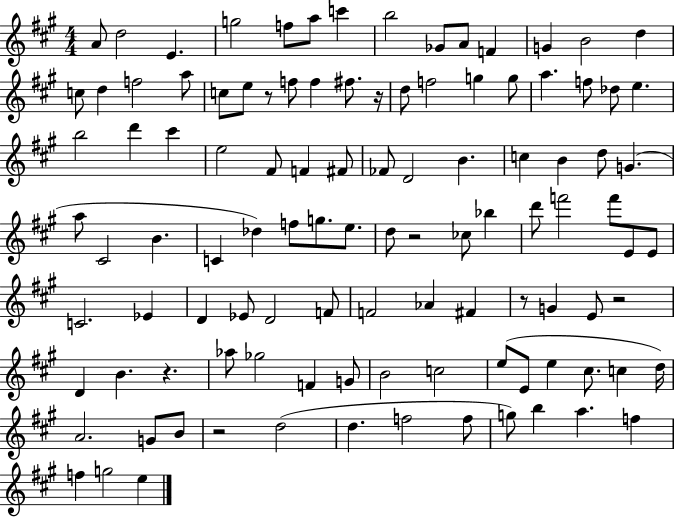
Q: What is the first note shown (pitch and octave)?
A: A4